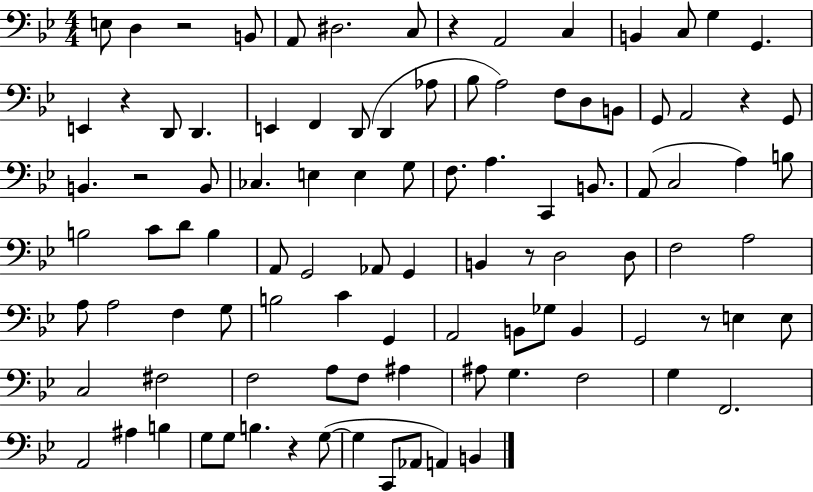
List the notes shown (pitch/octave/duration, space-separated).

E3/e D3/q R/h B2/e A2/e D#3/h. C3/e R/q A2/h C3/q B2/q C3/e G3/q G2/q. E2/q R/q D2/e D2/q. E2/q F2/q D2/e D2/q Ab3/e Bb3/e A3/h F3/e D3/e B2/e G2/e A2/h R/q G2/e B2/q. R/h B2/e Cb3/q. E3/q E3/q G3/e F3/e. A3/q. C2/q B2/e. A2/e C3/h A3/q B3/e B3/h C4/e D4/e B3/q A2/e G2/h Ab2/e G2/q B2/q R/e D3/h D3/e F3/h A3/h A3/e A3/h F3/q G3/e B3/h C4/q G2/q A2/h B2/e Gb3/e B2/q G2/h R/e E3/q E3/e C3/h F#3/h F3/h A3/e F3/e A#3/q A#3/e G3/q. F3/h G3/q F2/h. A2/h A#3/q B3/q G3/e G3/e B3/q. R/q G3/e G3/q C2/e Ab2/e A2/q B2/q